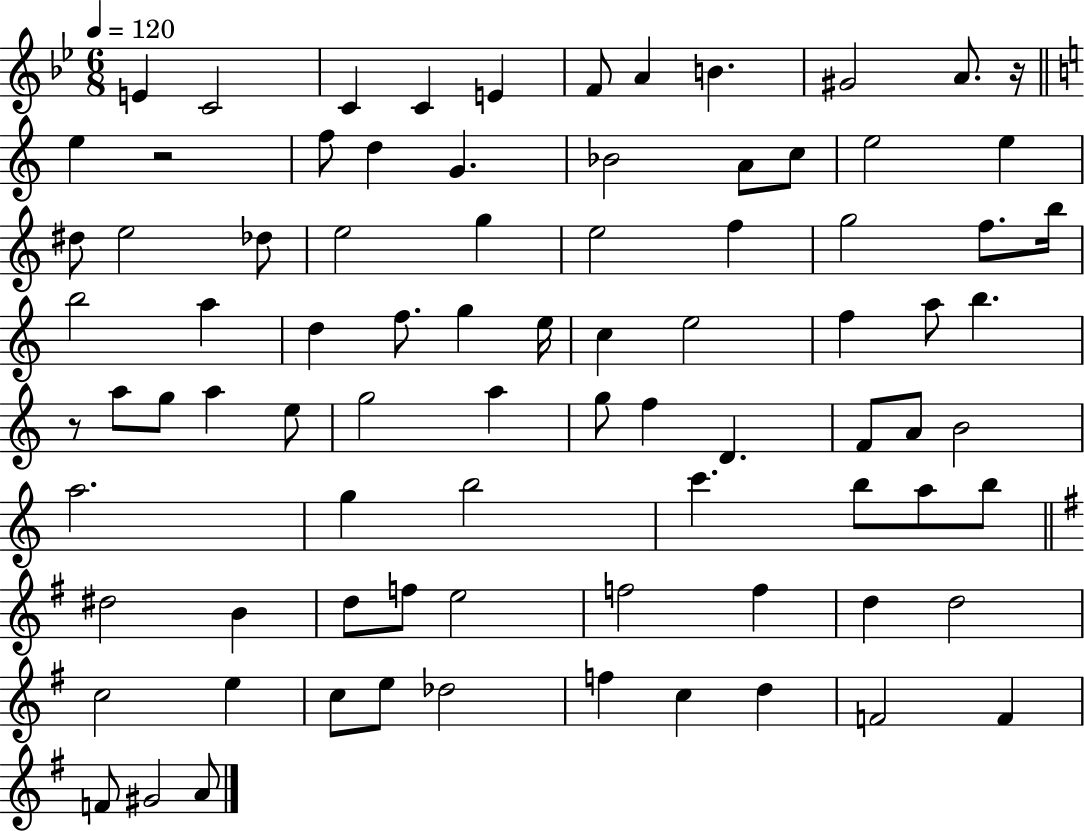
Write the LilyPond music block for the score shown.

{
  \clef treble
  \numericTimeSignature
  \time 6/8
  \key bes \major
  \tempo 4 = 120
  e'4 c'2 | c'4 c'4 e'4 | f'8 a'4 b'4. | gis'2 a'8. r16 | \break \bar "||" \break \key a \minor e''4 r2 | f''8 d''4 g'4. | bes'2 a'8 c''8 | e''2 e''4 | \break dis''8 e''2 des''8 | e''2 g''4 | e''2 f''4 | g''2 f''8. b''16 | \break b''2 a''4 | d''4 f''8. g''4 e''16 | c''4 e''2 | f''4 a''8 b''4. | \break r8 a''8 g''8 a''4 e''8 | g''2 a''4 | g''8 f''4 d'4. | f'8 a'8 b'2 | \break a''2. | g''4 b''2 | c'''4. b''8 a''8 b''8 | \bar "||" \break \key g \major dis''2 b'4 | d''8 f''8 e''2 | f''2 f''4 | d''4 d''2 | \break c''2 e''4 | c''8 e''8 des''2 | f''4 c''4 d''4 | f'2 f'4 | \break f'8 gis'2 a'8 | \bar "|."
}